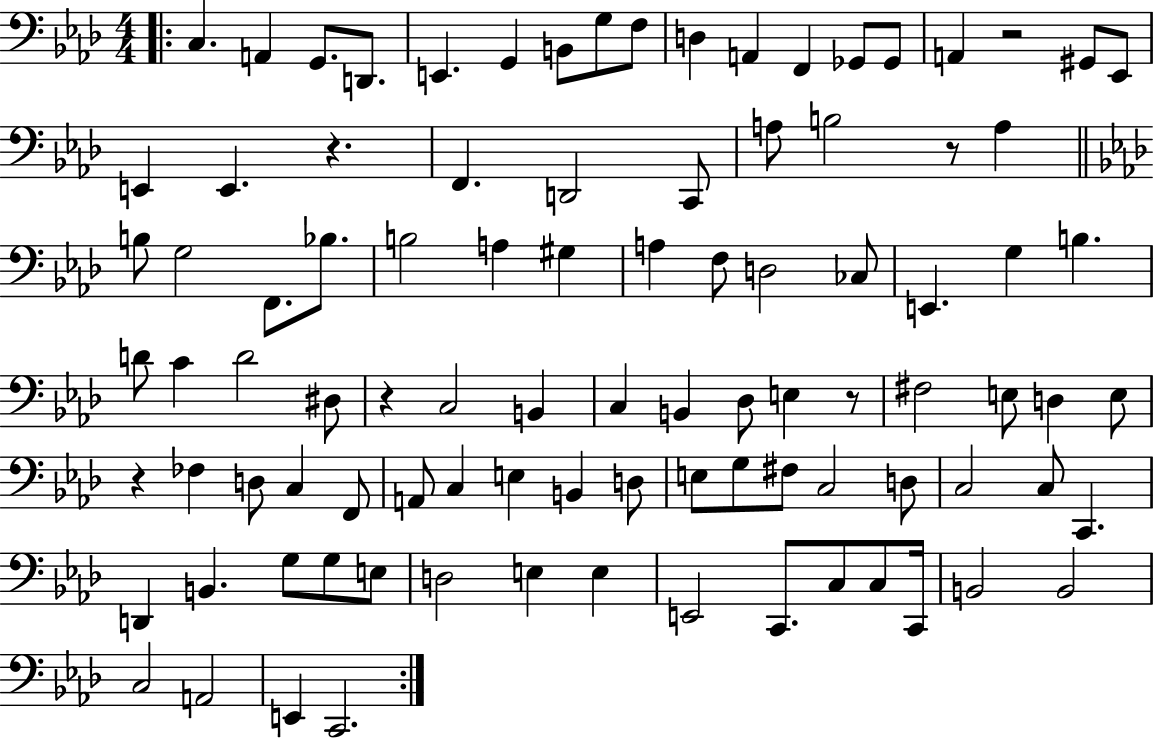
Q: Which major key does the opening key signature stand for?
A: Ab major